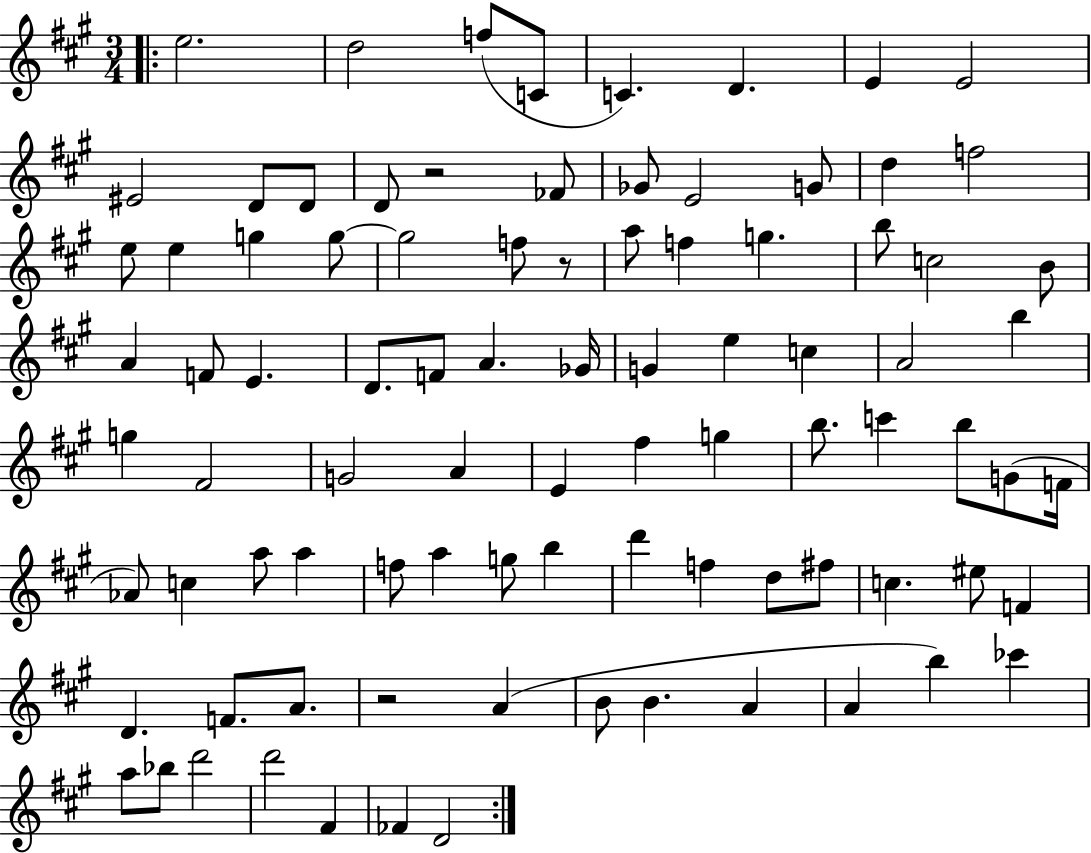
X:1
T:
M:3/4
L:1/8
K:A
|: e6 | d4 (=f =C | =C3) D3 | E2 E4 |
^E4 D D | D z4 _F | _G E4 =G | d2 =f4 |
e e2 =g2 =g- | =g4 =f z | a =f2 =g3 | b =c4 B |
A2 =F E3 | D3/2 =F A3 _G/2 | =G2 e2 =c2 | A4 b2 |
=g2 F4 | =G4 A2 | E2 f2 =g2 | b3/2 =c'2 b (=G =F/2 |
_A) =c2 =a =a2 | =f a2 =g b2 | d'2 =f2 d ^f | =c3 ^e =F2 |
D3 =F3/2 A3/2 | z4 (A2 | B B3 A2 | A2 b2) _c'2 |
a _b d'4 | d'4 F2 | _F2 D4 :|